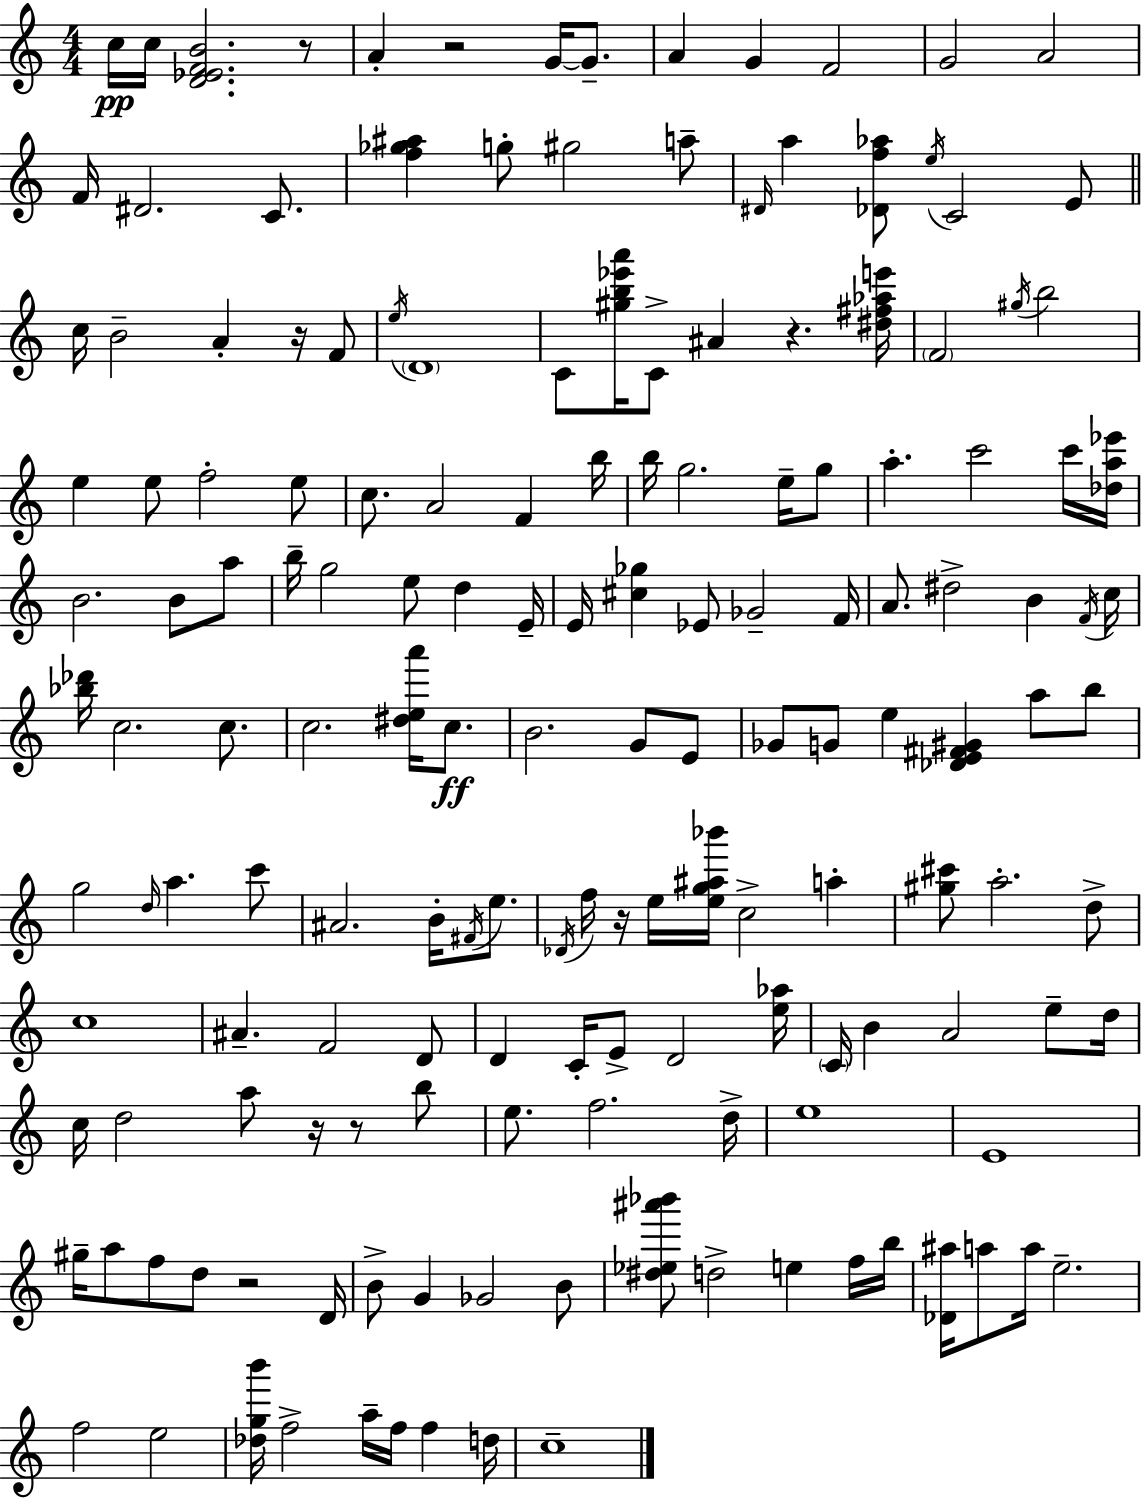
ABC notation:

X:1
T:
M:4/4
L:1/8
K:C
!pp!c/2 c/2 [D_EFB]6 z | .A2 z4 G/2- !tenuto!G3/2 | A2 G2 F4 | G4 A4 |
F/2 ^D6 C3/2 | [f_g^a]2 .=g ^g4 !tenuto!=a | {^D/2} a2 [_Df_a] {/e/2} C4 E ||
K:Am
c/2 !tenuto!B4 .A2 z/2 F | {/e/2} D8 | C [^gb_e'a']/2 !accent!C ^A2 z3 [^d^f_a=e']/2 | F4 {/^g/2} b4 |
e2 e .f4 e | c3/2 A4 F2 b/2 | b/2 g6 !tenuto!e/2 g | .a3 c'4 c'/2 [_da_e']/2 |
B6 B a | !tenuto!b/2 g4 e d2 !tenuto!E/2 | E/2 [^c_g]2 _E !tenuto!_G4 F/2 | A3/2 !accent!^d4 B2 {/F/2} c/2 |
[_b_d']/2 c6 c3/2 | c6 [^dea']/2 !ff!c3/2 | B6 G E | _G =G e2 [_DE^F^G]2 a b |
g4 {d/2} a3 c' | ^A6 .B/2 {/^F/2} e3/2 | {/_D/2} f/2 z/2 e/2 [eg^a_b']/2 !accent!c4 .=a2 | [^g^c'] .a6 !accent!d |
c8 | !tenuto!^A3 F4 D | D2 .C/2 !accent!E D4 [e_a]/2 | C/2 B2 A4 !tenuto!e d/2 |
c/2 d4 a z/2 z b | e3/2 f6 !accent!d/2 | e8 | E8 |
!tenuto!^g/2 a f d z4 D/2 | !accent!B G2 _G4 B | [^d_e^a'_b'] !accent!=d4 =e2 f/2 =b/2 | [_D^a]/2 =a =a/2 !tenuto!e6 |
f4 e4 | [_dgb']/2 !accent!f4 !tenuto!a/2 f/2 f2 =d/2 | !tenuto!c8 |]